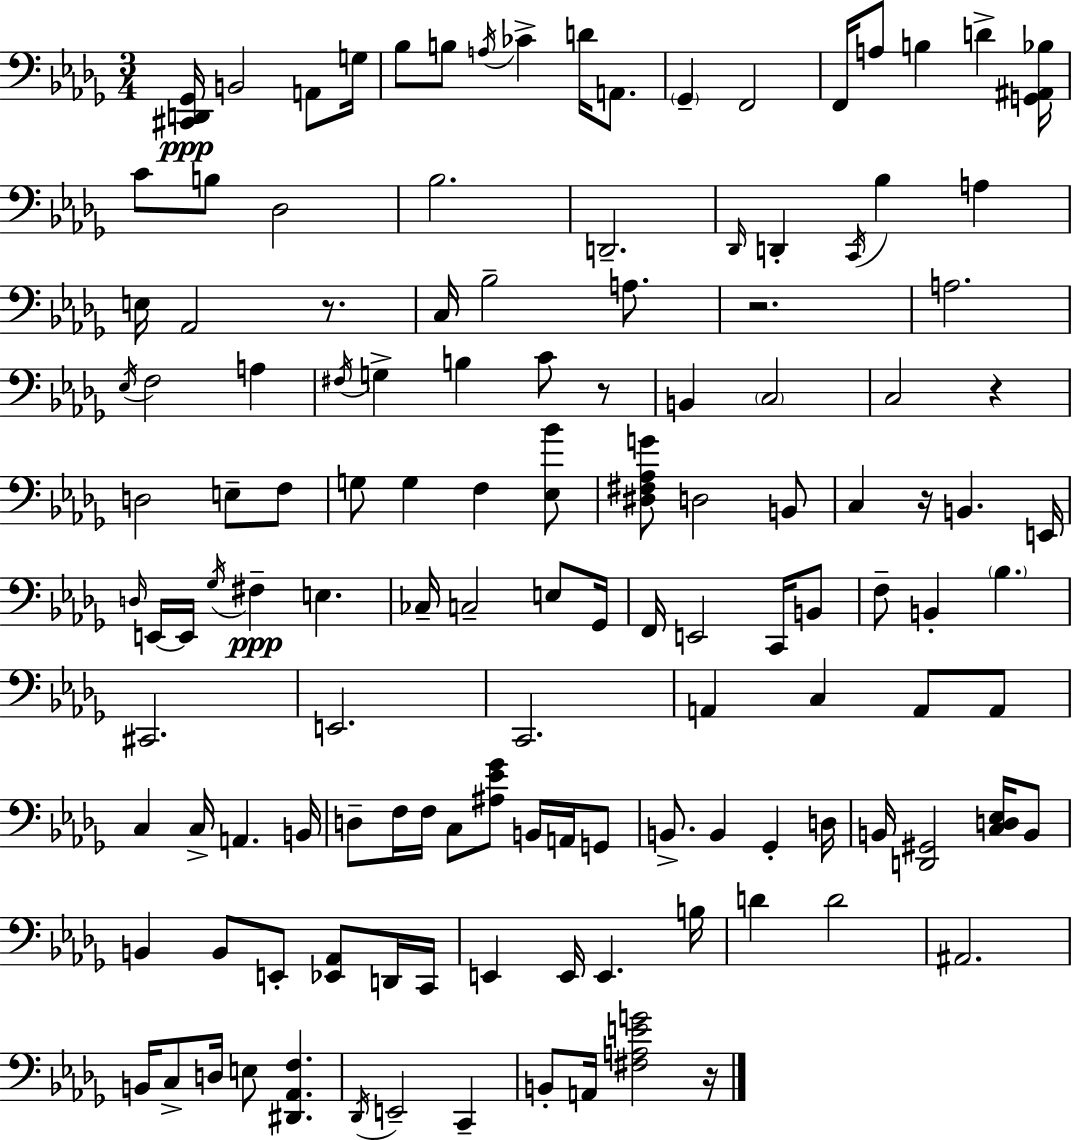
X:1
T:
M:3/4
L:1/8
K:Bbm clef=bass
!ppp![^C,,=D,,G,,]/2 =B,,4 =A,, =G,/2 | B, =B, {/=A,/2} !accent!_C2 =D/2 =A,,3/2 | !tenuto!G,,2 F,,4 | F,,/2 =A, =B,2 !accent!=D2 [=G,,^A,,_B,]/2 |
C =B, D,4 | B,6 | !tenuto!=D,,6 | {D,,/2} .=D,,2 {/C,,/2} B,2 =A,2 |
=E,/2 A,,4 z3/2 | C,/2 !tenuto!B,4 =A,3/2 | z6 | =A,6 |
{/E,/2} F,4 =A,2 | {/^F,/2} !accent!=G,2 =B,2 C z | =B,,2 C,4 | C,4 z2 |
=D,4 !tenuto!=E, F, | =G, =G,2 F,2 [E,B] | [^D,^F,A,=G] =D,4 =B,, | C,2 z/2 =B,,3 =E,,/2 |
{=D,/2} =E,,/2- =E,,/2 {/G,/2} !ppp!!tenuto!^F,2 =E,3 | !tenuto!_C,/2 !tenuto!=C,4 =E, G,,/2 | F,,/2 =E,,4 C,,/2 =B,, | !tenuto!F, .=B,,2 _B,3 |
^C,,6 | =E,,6 | C,,6 | =A,,2 C,2 =A,, =A,, |
C,2 !accent!C,/2 =A,,3 =B,,/2 | !tenuto!=D, F,/2 F,/2 C, [^A,EG] =B,,/2 =A,,/2 =G,, | !accent!=B,,3/2 =B,,2 .G,,2 =D,/2 | =B,,/2 [=D,,^G,,]4 [C,=D,E,]/2 =B,, |
=B,,2 =B,, .=E,, [_E,,A,,] =D,,/2 C,,/2 | =E,,2 =E,,/2 =E,,3 =B,/2 | =D2 =D4 | ^A,,6 |
=B,,/2 !accent!C, =D,/2 =E, [^D,,A,,F,]3 | {/D,,/2} !tenuto!=E,,4 !tenuto!C,,2 | .=B,, =A,,/2 [^F,=A,=E=G]4 z/2 |]